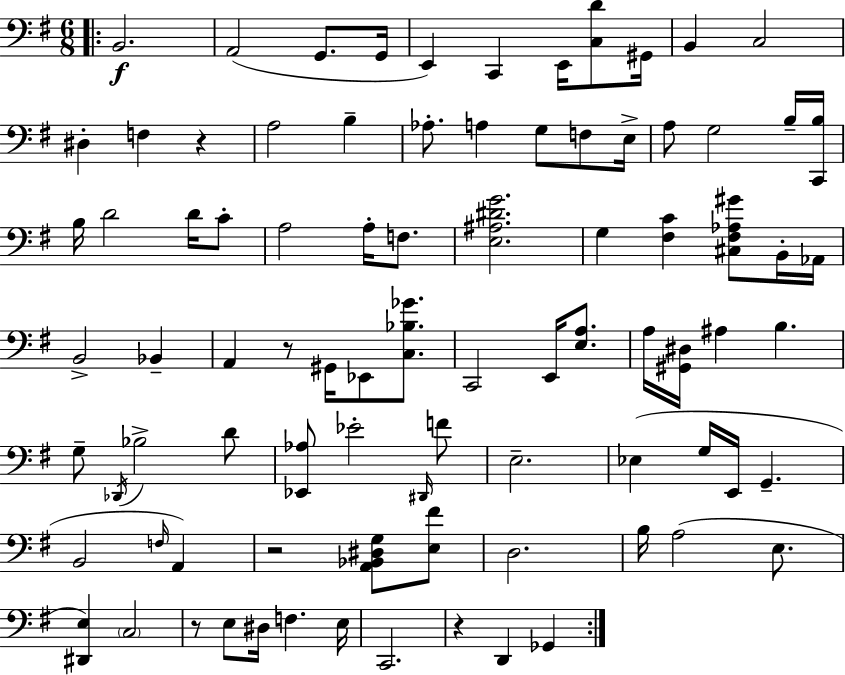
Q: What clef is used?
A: bass